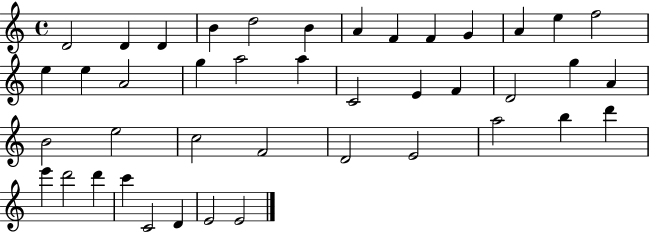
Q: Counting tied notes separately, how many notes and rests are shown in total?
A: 42